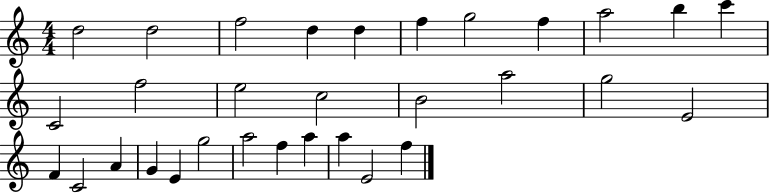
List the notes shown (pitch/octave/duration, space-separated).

D5/h D5/h F5/h D5/q D5/q F5/q G5/h F5/q A5/h B5/q C6/q C4/h F5/h E5/h C5/h B4/h A5/h G5/h E4/h F4/q C4/h A4/q G4/q E4/q G5/h A5/h F5/q A5/q A5/q E4/h F5/q